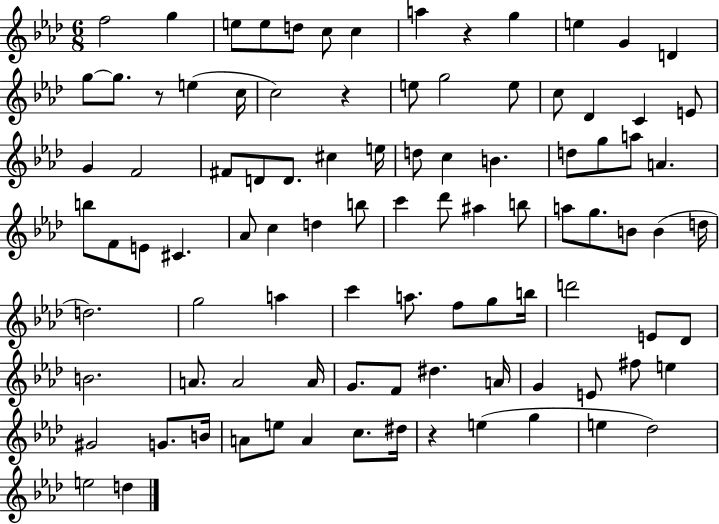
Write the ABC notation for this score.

X:1
T:
M:6/8
L:1/8
K:Ab
f4 g2 | =e =e =d c c2 | =a2 z2 g2 | =e2 G2 =D2 |
g- g3/2 z (=e2 c/2 | c4) z2 | =e g4 =e | c D2 C2 =E |
G2 F4 | ^F =D =D3/2 ^c2 =e/2 | =d c2 =B3 | =d g =a =A3 |
=b F =E ^C3 | A c2 =d2 =b | c'2 d' ^a2 =b | =a g3/2 =B (=B2 =d/2 |
=d6) | g4 =a2 | c'2 =a3/2 f g =b/2 | =d'4 =E _D |
=B6 | =A3/2 =A4 =A/2 | G3/2 F ^d3 =A/2 | G2 =E ^f =e2 |
^G4 =G3/2 =B/2 | =A =e =A2 c3/2 ^d/2 | z2 (=e2 g2 | =e2 d4) |
=e4 =d2 |]